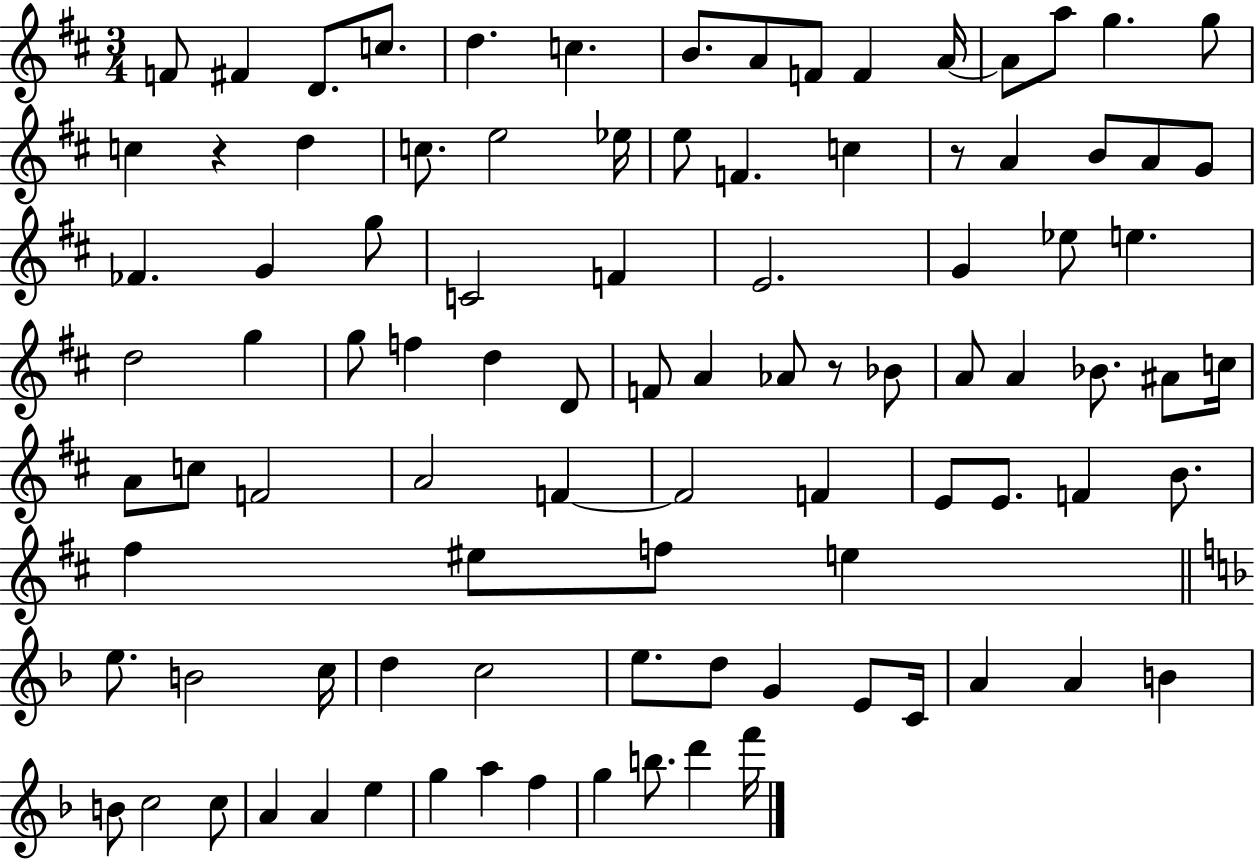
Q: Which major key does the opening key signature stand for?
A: D major